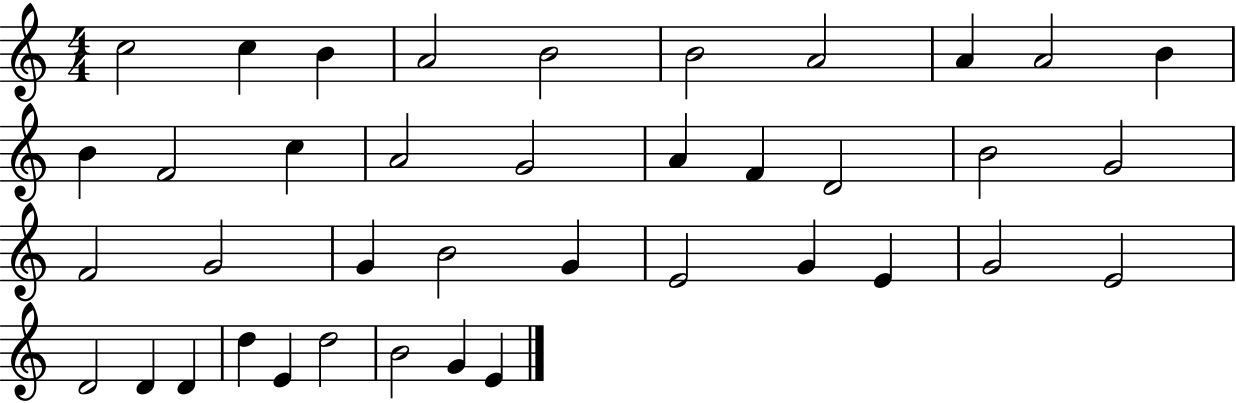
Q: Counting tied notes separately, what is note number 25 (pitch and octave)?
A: G4